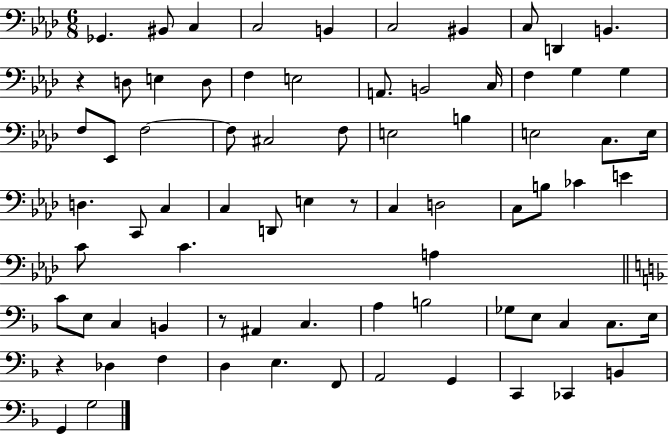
{
  \clef bass
  \numericTimeSignature
  \time 6/8
  \key aes \major
  ges,4. bis,8 c4 | c2 b,4 | c2 bis,4 | c8 d,4 b,4. | \break r4 d8 e4 d8 | f4 e2 | a,8. b,2 c16 | f4 g4 g4 | \break f8 ees,8 f2~ | f8 cis2 f8 | e2 b4 | e2 c8. e16 | \break d4. c,8 c4 | c4 d,8 e4 r8 | c4 d2 | c8 b8 ces'4 e'4 | \break c'8 c'4. a4 | \bar "||" \break \key f \major c'8 e8 c4 b,4 | r8 ais,4 c4. | a4 b2 | ges8 e8 c4 c8. e16 | \break r4 des4 f4 | d4 e4. f,8 | a,2 g,4 | c,4 ces,4 b,4 | \break g,4 g2 | \bar "|."
}